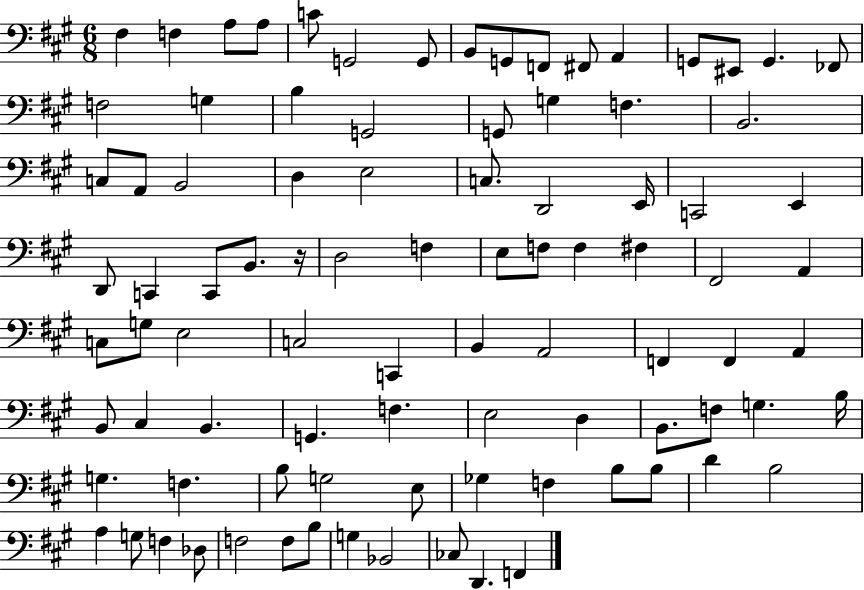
{
  \clef bass
  \numericTimeSignature
  \time 6/8
  \key a \major
  fis4 f4 a8 a8 | c'8 g,2 g,8 | b,8 g,8 f,8 fis,8 a,4 | g,8 eis,8 g,4. fes,8 | \break f2 g4 | b4 g,2 | g,8 g4 f4. | b,2. | \break c8 a,8 b,2 | d4 e2 | c8. d,2 e,16 | c,2 e,4 | \break d,8 c,4 c,8 b,8. r16 | d2 f4 | e8 f8 f4 fis4 | fis,2 a,4 | \break c8 g8 e2 | c2 c,4 | b,4 a,2 | f,4 f,4 a,4 | \break b,8 cis4 b,4. | g,4. f4. | e2 d4 | b,8. f8 g4. b16 | \break g4. f4. | b8 g2 e8 | ges4 f4 b8 b8 | d'4 b2 | \break a4 g8 f4 des8 | f2 f8 b8 | g4 bes,2 | ces8 d,4. f,4 | \break \bar "|."
}